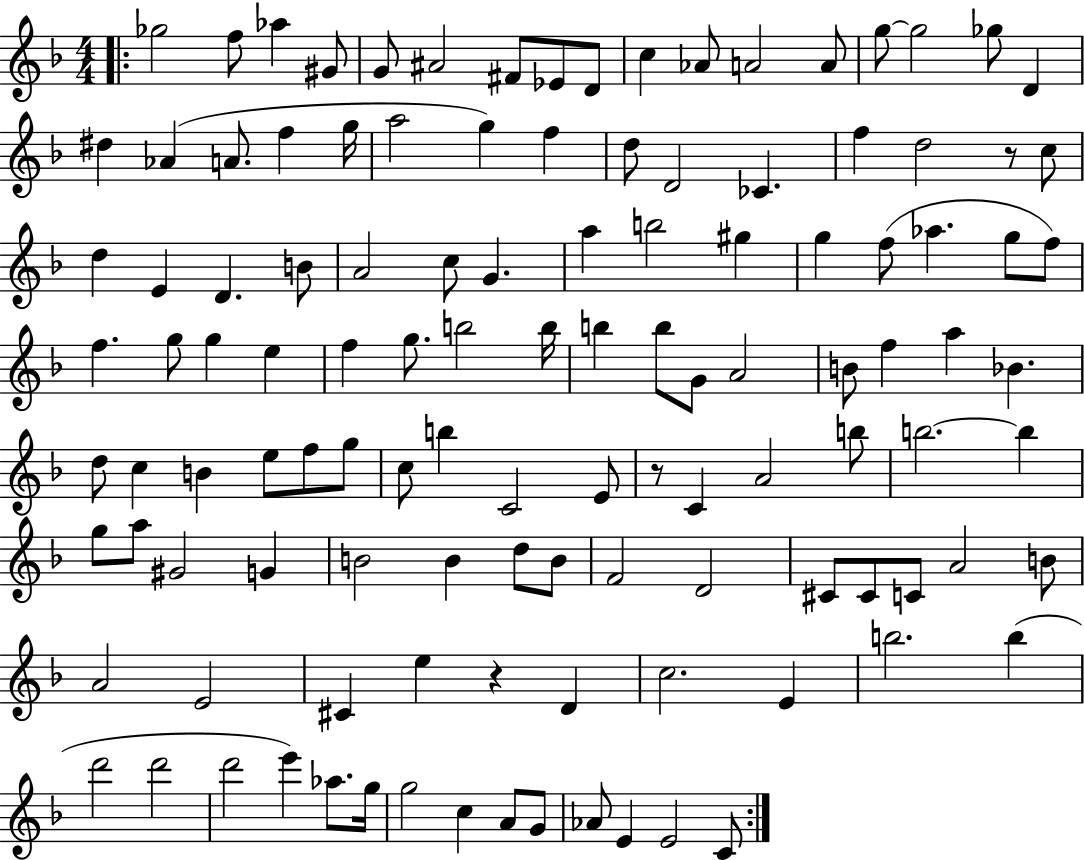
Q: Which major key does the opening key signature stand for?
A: F major